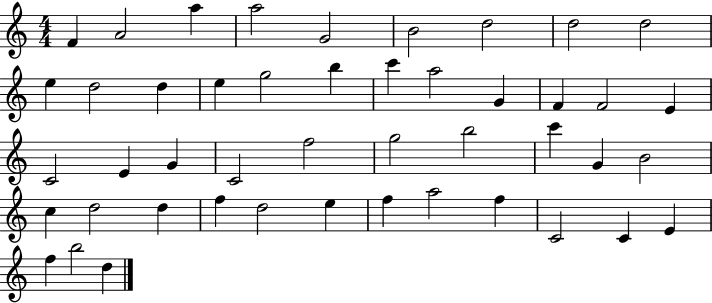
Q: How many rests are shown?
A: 0